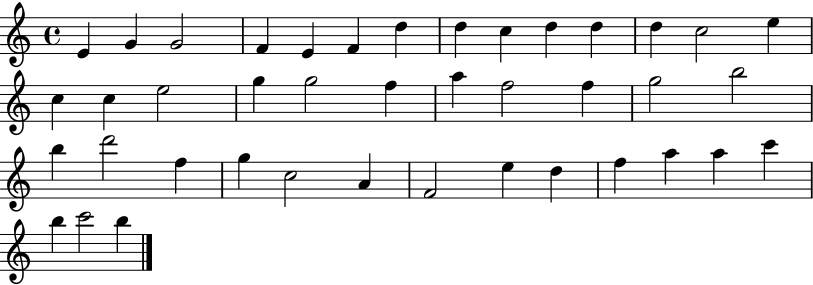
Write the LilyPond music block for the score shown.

{
  \clef treble
  \time 4/4
  \defaultTimeSignature
  \key c \major
  e'4 g'4 g'2 | f'4 e'4 f'4 d''4 | d''4 c''4 d''4 d''4 | d''4 c''2 e''4 | \break c''4 c''4 e''2 | g''4 g''2 f''4 | a''4 f''2 f''4 | g''2 b''2 | \break b''4 d'''2 f''4 | g''4 c''2 a'4 | f'2 e''4 d''4 | f''4 a''4 a''4 c'''4 | \break b''4 c'''2 b''4 | \bar "|."
}